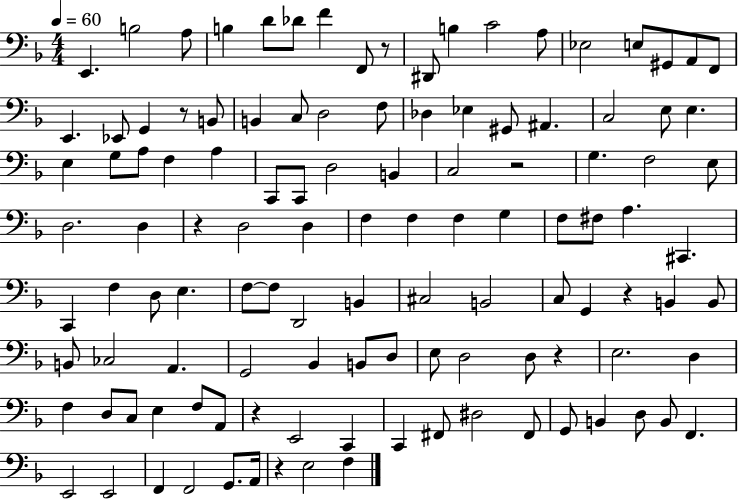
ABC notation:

X:1
T:
M:4/4
L:1/8
Q:1/4=60
K:F clef=bass
E,,3 =B,4 A, | =B,2 D _D F2 F,, z | ^D,, =B,2 C4 A, | _E,4 =E, ^G,, A,, F,, |
E,,3 _E,, G,,2 z =B,, | =B,,2 C, D,4 F, | _D,2 _E,2 ^G,, ^A,,3 | C,4 E, E,3 |
E,2 G, A, F,2 A,2 | C,, C,, D,4 =B,,2 | C,4 z4 | G,3 F,4 E, |
D,6 D,2 | z2 D,4 D,2 | F,2 F,2 F,2 G,2 | F, ^F, A,3 ^C,,3 |
C,,2 F,2 D, E,3 | F,- F, D,,4 =B,,2 | ^C,4 =B,,4 | C, G,,2 z2 =B,,2 =B,, |
=B,, _C,4 A,,3 | G,,4 B,,2 =B,, D, | E, D,4 D, z2 | E,6 D,2 |
F,2 D, C, E,2 F, A,, | z2 E,,4 C,,2 | C,,2 ^F,, ^D,4 ^F,, | G,, =B,,2 D, =B,, F,,3 |
E,,4 E,,4 | F,,2 F,,4 G,,3/2 A,,/2 | z2 E,4 F,2 |]